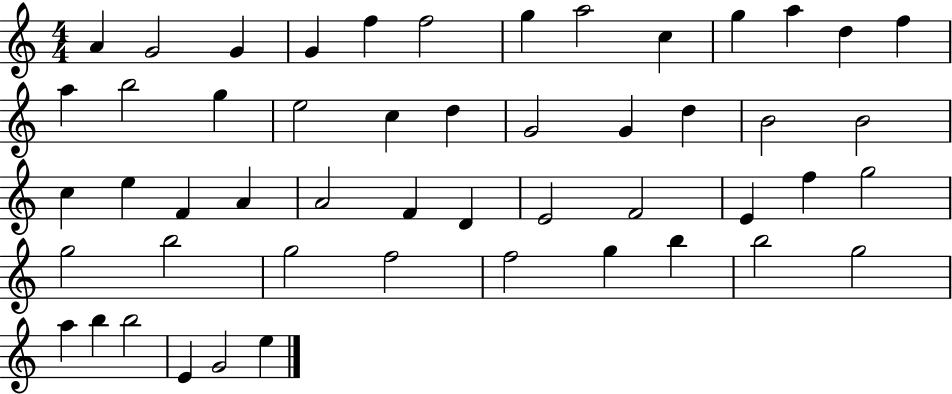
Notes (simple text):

A4/q G4/h G4/q G4/q F5/q F5/h G5/q A5/h C5/q G5/q A5/q D5/q F5/q A5/q B5/h G5/q E5/h C5/q D5/q G4/h G4/q D5/q B4/h B4/h C5/q E5/q F4/q A4/q A4/h F4/q D4/q E4/h F4/h E4/q F5/q G5/h G5/h B5/h G5/h F5/h F5/h G5/q B5/q B5/h G5/h A5/q B5/q B5/h E4/q G4/h E5/q